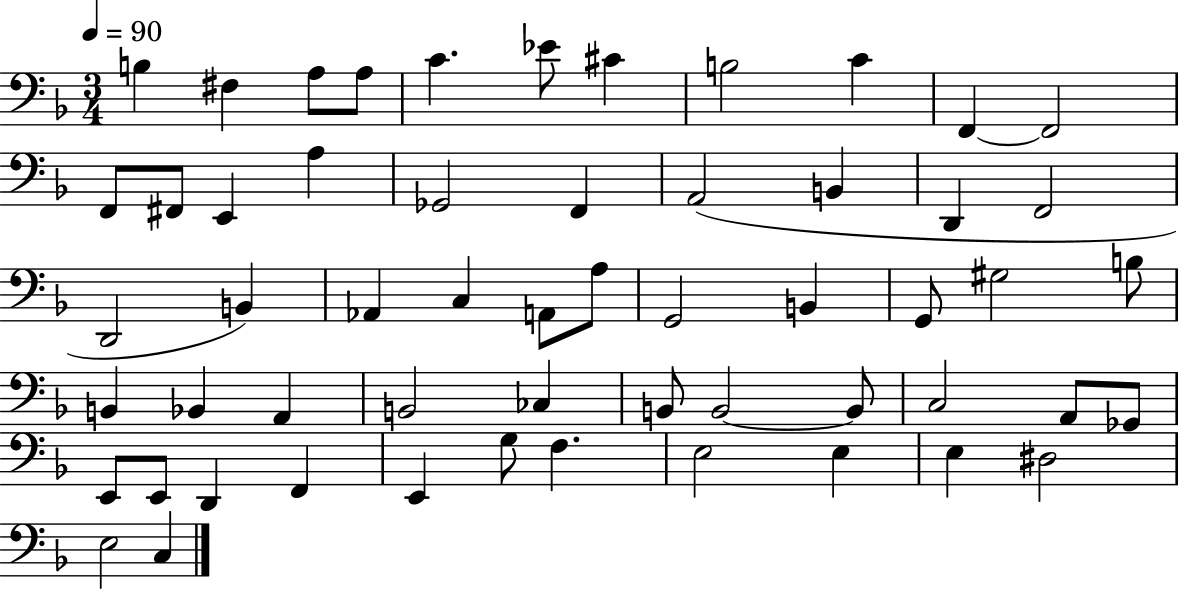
X:1
T:
M:3/4
L:1/8
Q:1/4=90
K:F clef=bass
=B,2 ^F,2 A, A, | C3 _E ^C2 | =B,4 C2 | F,,2- F,,4 |
F,, ^F,, E,,2 A,2 | _G,,4 F,,2 | (A,,4 =B,,2 | D,,2 F,,4 |
D,,4 =B,,2) | _A,,2 C,2 =A,, =A, | G,,4 =B,,2 | G,, ^G,4 =B, |
=B,,2 _B,,2 A,,2 | =B,,4 _C,2 | =B,, =B,,4- =B,, | C,4 A,, _G,, |
E,, E,, D,,2 F,,2 | E,,2 G, F,3 | E,4 E,2 | E,2 ^D,4 |
E,4 C,2 |]